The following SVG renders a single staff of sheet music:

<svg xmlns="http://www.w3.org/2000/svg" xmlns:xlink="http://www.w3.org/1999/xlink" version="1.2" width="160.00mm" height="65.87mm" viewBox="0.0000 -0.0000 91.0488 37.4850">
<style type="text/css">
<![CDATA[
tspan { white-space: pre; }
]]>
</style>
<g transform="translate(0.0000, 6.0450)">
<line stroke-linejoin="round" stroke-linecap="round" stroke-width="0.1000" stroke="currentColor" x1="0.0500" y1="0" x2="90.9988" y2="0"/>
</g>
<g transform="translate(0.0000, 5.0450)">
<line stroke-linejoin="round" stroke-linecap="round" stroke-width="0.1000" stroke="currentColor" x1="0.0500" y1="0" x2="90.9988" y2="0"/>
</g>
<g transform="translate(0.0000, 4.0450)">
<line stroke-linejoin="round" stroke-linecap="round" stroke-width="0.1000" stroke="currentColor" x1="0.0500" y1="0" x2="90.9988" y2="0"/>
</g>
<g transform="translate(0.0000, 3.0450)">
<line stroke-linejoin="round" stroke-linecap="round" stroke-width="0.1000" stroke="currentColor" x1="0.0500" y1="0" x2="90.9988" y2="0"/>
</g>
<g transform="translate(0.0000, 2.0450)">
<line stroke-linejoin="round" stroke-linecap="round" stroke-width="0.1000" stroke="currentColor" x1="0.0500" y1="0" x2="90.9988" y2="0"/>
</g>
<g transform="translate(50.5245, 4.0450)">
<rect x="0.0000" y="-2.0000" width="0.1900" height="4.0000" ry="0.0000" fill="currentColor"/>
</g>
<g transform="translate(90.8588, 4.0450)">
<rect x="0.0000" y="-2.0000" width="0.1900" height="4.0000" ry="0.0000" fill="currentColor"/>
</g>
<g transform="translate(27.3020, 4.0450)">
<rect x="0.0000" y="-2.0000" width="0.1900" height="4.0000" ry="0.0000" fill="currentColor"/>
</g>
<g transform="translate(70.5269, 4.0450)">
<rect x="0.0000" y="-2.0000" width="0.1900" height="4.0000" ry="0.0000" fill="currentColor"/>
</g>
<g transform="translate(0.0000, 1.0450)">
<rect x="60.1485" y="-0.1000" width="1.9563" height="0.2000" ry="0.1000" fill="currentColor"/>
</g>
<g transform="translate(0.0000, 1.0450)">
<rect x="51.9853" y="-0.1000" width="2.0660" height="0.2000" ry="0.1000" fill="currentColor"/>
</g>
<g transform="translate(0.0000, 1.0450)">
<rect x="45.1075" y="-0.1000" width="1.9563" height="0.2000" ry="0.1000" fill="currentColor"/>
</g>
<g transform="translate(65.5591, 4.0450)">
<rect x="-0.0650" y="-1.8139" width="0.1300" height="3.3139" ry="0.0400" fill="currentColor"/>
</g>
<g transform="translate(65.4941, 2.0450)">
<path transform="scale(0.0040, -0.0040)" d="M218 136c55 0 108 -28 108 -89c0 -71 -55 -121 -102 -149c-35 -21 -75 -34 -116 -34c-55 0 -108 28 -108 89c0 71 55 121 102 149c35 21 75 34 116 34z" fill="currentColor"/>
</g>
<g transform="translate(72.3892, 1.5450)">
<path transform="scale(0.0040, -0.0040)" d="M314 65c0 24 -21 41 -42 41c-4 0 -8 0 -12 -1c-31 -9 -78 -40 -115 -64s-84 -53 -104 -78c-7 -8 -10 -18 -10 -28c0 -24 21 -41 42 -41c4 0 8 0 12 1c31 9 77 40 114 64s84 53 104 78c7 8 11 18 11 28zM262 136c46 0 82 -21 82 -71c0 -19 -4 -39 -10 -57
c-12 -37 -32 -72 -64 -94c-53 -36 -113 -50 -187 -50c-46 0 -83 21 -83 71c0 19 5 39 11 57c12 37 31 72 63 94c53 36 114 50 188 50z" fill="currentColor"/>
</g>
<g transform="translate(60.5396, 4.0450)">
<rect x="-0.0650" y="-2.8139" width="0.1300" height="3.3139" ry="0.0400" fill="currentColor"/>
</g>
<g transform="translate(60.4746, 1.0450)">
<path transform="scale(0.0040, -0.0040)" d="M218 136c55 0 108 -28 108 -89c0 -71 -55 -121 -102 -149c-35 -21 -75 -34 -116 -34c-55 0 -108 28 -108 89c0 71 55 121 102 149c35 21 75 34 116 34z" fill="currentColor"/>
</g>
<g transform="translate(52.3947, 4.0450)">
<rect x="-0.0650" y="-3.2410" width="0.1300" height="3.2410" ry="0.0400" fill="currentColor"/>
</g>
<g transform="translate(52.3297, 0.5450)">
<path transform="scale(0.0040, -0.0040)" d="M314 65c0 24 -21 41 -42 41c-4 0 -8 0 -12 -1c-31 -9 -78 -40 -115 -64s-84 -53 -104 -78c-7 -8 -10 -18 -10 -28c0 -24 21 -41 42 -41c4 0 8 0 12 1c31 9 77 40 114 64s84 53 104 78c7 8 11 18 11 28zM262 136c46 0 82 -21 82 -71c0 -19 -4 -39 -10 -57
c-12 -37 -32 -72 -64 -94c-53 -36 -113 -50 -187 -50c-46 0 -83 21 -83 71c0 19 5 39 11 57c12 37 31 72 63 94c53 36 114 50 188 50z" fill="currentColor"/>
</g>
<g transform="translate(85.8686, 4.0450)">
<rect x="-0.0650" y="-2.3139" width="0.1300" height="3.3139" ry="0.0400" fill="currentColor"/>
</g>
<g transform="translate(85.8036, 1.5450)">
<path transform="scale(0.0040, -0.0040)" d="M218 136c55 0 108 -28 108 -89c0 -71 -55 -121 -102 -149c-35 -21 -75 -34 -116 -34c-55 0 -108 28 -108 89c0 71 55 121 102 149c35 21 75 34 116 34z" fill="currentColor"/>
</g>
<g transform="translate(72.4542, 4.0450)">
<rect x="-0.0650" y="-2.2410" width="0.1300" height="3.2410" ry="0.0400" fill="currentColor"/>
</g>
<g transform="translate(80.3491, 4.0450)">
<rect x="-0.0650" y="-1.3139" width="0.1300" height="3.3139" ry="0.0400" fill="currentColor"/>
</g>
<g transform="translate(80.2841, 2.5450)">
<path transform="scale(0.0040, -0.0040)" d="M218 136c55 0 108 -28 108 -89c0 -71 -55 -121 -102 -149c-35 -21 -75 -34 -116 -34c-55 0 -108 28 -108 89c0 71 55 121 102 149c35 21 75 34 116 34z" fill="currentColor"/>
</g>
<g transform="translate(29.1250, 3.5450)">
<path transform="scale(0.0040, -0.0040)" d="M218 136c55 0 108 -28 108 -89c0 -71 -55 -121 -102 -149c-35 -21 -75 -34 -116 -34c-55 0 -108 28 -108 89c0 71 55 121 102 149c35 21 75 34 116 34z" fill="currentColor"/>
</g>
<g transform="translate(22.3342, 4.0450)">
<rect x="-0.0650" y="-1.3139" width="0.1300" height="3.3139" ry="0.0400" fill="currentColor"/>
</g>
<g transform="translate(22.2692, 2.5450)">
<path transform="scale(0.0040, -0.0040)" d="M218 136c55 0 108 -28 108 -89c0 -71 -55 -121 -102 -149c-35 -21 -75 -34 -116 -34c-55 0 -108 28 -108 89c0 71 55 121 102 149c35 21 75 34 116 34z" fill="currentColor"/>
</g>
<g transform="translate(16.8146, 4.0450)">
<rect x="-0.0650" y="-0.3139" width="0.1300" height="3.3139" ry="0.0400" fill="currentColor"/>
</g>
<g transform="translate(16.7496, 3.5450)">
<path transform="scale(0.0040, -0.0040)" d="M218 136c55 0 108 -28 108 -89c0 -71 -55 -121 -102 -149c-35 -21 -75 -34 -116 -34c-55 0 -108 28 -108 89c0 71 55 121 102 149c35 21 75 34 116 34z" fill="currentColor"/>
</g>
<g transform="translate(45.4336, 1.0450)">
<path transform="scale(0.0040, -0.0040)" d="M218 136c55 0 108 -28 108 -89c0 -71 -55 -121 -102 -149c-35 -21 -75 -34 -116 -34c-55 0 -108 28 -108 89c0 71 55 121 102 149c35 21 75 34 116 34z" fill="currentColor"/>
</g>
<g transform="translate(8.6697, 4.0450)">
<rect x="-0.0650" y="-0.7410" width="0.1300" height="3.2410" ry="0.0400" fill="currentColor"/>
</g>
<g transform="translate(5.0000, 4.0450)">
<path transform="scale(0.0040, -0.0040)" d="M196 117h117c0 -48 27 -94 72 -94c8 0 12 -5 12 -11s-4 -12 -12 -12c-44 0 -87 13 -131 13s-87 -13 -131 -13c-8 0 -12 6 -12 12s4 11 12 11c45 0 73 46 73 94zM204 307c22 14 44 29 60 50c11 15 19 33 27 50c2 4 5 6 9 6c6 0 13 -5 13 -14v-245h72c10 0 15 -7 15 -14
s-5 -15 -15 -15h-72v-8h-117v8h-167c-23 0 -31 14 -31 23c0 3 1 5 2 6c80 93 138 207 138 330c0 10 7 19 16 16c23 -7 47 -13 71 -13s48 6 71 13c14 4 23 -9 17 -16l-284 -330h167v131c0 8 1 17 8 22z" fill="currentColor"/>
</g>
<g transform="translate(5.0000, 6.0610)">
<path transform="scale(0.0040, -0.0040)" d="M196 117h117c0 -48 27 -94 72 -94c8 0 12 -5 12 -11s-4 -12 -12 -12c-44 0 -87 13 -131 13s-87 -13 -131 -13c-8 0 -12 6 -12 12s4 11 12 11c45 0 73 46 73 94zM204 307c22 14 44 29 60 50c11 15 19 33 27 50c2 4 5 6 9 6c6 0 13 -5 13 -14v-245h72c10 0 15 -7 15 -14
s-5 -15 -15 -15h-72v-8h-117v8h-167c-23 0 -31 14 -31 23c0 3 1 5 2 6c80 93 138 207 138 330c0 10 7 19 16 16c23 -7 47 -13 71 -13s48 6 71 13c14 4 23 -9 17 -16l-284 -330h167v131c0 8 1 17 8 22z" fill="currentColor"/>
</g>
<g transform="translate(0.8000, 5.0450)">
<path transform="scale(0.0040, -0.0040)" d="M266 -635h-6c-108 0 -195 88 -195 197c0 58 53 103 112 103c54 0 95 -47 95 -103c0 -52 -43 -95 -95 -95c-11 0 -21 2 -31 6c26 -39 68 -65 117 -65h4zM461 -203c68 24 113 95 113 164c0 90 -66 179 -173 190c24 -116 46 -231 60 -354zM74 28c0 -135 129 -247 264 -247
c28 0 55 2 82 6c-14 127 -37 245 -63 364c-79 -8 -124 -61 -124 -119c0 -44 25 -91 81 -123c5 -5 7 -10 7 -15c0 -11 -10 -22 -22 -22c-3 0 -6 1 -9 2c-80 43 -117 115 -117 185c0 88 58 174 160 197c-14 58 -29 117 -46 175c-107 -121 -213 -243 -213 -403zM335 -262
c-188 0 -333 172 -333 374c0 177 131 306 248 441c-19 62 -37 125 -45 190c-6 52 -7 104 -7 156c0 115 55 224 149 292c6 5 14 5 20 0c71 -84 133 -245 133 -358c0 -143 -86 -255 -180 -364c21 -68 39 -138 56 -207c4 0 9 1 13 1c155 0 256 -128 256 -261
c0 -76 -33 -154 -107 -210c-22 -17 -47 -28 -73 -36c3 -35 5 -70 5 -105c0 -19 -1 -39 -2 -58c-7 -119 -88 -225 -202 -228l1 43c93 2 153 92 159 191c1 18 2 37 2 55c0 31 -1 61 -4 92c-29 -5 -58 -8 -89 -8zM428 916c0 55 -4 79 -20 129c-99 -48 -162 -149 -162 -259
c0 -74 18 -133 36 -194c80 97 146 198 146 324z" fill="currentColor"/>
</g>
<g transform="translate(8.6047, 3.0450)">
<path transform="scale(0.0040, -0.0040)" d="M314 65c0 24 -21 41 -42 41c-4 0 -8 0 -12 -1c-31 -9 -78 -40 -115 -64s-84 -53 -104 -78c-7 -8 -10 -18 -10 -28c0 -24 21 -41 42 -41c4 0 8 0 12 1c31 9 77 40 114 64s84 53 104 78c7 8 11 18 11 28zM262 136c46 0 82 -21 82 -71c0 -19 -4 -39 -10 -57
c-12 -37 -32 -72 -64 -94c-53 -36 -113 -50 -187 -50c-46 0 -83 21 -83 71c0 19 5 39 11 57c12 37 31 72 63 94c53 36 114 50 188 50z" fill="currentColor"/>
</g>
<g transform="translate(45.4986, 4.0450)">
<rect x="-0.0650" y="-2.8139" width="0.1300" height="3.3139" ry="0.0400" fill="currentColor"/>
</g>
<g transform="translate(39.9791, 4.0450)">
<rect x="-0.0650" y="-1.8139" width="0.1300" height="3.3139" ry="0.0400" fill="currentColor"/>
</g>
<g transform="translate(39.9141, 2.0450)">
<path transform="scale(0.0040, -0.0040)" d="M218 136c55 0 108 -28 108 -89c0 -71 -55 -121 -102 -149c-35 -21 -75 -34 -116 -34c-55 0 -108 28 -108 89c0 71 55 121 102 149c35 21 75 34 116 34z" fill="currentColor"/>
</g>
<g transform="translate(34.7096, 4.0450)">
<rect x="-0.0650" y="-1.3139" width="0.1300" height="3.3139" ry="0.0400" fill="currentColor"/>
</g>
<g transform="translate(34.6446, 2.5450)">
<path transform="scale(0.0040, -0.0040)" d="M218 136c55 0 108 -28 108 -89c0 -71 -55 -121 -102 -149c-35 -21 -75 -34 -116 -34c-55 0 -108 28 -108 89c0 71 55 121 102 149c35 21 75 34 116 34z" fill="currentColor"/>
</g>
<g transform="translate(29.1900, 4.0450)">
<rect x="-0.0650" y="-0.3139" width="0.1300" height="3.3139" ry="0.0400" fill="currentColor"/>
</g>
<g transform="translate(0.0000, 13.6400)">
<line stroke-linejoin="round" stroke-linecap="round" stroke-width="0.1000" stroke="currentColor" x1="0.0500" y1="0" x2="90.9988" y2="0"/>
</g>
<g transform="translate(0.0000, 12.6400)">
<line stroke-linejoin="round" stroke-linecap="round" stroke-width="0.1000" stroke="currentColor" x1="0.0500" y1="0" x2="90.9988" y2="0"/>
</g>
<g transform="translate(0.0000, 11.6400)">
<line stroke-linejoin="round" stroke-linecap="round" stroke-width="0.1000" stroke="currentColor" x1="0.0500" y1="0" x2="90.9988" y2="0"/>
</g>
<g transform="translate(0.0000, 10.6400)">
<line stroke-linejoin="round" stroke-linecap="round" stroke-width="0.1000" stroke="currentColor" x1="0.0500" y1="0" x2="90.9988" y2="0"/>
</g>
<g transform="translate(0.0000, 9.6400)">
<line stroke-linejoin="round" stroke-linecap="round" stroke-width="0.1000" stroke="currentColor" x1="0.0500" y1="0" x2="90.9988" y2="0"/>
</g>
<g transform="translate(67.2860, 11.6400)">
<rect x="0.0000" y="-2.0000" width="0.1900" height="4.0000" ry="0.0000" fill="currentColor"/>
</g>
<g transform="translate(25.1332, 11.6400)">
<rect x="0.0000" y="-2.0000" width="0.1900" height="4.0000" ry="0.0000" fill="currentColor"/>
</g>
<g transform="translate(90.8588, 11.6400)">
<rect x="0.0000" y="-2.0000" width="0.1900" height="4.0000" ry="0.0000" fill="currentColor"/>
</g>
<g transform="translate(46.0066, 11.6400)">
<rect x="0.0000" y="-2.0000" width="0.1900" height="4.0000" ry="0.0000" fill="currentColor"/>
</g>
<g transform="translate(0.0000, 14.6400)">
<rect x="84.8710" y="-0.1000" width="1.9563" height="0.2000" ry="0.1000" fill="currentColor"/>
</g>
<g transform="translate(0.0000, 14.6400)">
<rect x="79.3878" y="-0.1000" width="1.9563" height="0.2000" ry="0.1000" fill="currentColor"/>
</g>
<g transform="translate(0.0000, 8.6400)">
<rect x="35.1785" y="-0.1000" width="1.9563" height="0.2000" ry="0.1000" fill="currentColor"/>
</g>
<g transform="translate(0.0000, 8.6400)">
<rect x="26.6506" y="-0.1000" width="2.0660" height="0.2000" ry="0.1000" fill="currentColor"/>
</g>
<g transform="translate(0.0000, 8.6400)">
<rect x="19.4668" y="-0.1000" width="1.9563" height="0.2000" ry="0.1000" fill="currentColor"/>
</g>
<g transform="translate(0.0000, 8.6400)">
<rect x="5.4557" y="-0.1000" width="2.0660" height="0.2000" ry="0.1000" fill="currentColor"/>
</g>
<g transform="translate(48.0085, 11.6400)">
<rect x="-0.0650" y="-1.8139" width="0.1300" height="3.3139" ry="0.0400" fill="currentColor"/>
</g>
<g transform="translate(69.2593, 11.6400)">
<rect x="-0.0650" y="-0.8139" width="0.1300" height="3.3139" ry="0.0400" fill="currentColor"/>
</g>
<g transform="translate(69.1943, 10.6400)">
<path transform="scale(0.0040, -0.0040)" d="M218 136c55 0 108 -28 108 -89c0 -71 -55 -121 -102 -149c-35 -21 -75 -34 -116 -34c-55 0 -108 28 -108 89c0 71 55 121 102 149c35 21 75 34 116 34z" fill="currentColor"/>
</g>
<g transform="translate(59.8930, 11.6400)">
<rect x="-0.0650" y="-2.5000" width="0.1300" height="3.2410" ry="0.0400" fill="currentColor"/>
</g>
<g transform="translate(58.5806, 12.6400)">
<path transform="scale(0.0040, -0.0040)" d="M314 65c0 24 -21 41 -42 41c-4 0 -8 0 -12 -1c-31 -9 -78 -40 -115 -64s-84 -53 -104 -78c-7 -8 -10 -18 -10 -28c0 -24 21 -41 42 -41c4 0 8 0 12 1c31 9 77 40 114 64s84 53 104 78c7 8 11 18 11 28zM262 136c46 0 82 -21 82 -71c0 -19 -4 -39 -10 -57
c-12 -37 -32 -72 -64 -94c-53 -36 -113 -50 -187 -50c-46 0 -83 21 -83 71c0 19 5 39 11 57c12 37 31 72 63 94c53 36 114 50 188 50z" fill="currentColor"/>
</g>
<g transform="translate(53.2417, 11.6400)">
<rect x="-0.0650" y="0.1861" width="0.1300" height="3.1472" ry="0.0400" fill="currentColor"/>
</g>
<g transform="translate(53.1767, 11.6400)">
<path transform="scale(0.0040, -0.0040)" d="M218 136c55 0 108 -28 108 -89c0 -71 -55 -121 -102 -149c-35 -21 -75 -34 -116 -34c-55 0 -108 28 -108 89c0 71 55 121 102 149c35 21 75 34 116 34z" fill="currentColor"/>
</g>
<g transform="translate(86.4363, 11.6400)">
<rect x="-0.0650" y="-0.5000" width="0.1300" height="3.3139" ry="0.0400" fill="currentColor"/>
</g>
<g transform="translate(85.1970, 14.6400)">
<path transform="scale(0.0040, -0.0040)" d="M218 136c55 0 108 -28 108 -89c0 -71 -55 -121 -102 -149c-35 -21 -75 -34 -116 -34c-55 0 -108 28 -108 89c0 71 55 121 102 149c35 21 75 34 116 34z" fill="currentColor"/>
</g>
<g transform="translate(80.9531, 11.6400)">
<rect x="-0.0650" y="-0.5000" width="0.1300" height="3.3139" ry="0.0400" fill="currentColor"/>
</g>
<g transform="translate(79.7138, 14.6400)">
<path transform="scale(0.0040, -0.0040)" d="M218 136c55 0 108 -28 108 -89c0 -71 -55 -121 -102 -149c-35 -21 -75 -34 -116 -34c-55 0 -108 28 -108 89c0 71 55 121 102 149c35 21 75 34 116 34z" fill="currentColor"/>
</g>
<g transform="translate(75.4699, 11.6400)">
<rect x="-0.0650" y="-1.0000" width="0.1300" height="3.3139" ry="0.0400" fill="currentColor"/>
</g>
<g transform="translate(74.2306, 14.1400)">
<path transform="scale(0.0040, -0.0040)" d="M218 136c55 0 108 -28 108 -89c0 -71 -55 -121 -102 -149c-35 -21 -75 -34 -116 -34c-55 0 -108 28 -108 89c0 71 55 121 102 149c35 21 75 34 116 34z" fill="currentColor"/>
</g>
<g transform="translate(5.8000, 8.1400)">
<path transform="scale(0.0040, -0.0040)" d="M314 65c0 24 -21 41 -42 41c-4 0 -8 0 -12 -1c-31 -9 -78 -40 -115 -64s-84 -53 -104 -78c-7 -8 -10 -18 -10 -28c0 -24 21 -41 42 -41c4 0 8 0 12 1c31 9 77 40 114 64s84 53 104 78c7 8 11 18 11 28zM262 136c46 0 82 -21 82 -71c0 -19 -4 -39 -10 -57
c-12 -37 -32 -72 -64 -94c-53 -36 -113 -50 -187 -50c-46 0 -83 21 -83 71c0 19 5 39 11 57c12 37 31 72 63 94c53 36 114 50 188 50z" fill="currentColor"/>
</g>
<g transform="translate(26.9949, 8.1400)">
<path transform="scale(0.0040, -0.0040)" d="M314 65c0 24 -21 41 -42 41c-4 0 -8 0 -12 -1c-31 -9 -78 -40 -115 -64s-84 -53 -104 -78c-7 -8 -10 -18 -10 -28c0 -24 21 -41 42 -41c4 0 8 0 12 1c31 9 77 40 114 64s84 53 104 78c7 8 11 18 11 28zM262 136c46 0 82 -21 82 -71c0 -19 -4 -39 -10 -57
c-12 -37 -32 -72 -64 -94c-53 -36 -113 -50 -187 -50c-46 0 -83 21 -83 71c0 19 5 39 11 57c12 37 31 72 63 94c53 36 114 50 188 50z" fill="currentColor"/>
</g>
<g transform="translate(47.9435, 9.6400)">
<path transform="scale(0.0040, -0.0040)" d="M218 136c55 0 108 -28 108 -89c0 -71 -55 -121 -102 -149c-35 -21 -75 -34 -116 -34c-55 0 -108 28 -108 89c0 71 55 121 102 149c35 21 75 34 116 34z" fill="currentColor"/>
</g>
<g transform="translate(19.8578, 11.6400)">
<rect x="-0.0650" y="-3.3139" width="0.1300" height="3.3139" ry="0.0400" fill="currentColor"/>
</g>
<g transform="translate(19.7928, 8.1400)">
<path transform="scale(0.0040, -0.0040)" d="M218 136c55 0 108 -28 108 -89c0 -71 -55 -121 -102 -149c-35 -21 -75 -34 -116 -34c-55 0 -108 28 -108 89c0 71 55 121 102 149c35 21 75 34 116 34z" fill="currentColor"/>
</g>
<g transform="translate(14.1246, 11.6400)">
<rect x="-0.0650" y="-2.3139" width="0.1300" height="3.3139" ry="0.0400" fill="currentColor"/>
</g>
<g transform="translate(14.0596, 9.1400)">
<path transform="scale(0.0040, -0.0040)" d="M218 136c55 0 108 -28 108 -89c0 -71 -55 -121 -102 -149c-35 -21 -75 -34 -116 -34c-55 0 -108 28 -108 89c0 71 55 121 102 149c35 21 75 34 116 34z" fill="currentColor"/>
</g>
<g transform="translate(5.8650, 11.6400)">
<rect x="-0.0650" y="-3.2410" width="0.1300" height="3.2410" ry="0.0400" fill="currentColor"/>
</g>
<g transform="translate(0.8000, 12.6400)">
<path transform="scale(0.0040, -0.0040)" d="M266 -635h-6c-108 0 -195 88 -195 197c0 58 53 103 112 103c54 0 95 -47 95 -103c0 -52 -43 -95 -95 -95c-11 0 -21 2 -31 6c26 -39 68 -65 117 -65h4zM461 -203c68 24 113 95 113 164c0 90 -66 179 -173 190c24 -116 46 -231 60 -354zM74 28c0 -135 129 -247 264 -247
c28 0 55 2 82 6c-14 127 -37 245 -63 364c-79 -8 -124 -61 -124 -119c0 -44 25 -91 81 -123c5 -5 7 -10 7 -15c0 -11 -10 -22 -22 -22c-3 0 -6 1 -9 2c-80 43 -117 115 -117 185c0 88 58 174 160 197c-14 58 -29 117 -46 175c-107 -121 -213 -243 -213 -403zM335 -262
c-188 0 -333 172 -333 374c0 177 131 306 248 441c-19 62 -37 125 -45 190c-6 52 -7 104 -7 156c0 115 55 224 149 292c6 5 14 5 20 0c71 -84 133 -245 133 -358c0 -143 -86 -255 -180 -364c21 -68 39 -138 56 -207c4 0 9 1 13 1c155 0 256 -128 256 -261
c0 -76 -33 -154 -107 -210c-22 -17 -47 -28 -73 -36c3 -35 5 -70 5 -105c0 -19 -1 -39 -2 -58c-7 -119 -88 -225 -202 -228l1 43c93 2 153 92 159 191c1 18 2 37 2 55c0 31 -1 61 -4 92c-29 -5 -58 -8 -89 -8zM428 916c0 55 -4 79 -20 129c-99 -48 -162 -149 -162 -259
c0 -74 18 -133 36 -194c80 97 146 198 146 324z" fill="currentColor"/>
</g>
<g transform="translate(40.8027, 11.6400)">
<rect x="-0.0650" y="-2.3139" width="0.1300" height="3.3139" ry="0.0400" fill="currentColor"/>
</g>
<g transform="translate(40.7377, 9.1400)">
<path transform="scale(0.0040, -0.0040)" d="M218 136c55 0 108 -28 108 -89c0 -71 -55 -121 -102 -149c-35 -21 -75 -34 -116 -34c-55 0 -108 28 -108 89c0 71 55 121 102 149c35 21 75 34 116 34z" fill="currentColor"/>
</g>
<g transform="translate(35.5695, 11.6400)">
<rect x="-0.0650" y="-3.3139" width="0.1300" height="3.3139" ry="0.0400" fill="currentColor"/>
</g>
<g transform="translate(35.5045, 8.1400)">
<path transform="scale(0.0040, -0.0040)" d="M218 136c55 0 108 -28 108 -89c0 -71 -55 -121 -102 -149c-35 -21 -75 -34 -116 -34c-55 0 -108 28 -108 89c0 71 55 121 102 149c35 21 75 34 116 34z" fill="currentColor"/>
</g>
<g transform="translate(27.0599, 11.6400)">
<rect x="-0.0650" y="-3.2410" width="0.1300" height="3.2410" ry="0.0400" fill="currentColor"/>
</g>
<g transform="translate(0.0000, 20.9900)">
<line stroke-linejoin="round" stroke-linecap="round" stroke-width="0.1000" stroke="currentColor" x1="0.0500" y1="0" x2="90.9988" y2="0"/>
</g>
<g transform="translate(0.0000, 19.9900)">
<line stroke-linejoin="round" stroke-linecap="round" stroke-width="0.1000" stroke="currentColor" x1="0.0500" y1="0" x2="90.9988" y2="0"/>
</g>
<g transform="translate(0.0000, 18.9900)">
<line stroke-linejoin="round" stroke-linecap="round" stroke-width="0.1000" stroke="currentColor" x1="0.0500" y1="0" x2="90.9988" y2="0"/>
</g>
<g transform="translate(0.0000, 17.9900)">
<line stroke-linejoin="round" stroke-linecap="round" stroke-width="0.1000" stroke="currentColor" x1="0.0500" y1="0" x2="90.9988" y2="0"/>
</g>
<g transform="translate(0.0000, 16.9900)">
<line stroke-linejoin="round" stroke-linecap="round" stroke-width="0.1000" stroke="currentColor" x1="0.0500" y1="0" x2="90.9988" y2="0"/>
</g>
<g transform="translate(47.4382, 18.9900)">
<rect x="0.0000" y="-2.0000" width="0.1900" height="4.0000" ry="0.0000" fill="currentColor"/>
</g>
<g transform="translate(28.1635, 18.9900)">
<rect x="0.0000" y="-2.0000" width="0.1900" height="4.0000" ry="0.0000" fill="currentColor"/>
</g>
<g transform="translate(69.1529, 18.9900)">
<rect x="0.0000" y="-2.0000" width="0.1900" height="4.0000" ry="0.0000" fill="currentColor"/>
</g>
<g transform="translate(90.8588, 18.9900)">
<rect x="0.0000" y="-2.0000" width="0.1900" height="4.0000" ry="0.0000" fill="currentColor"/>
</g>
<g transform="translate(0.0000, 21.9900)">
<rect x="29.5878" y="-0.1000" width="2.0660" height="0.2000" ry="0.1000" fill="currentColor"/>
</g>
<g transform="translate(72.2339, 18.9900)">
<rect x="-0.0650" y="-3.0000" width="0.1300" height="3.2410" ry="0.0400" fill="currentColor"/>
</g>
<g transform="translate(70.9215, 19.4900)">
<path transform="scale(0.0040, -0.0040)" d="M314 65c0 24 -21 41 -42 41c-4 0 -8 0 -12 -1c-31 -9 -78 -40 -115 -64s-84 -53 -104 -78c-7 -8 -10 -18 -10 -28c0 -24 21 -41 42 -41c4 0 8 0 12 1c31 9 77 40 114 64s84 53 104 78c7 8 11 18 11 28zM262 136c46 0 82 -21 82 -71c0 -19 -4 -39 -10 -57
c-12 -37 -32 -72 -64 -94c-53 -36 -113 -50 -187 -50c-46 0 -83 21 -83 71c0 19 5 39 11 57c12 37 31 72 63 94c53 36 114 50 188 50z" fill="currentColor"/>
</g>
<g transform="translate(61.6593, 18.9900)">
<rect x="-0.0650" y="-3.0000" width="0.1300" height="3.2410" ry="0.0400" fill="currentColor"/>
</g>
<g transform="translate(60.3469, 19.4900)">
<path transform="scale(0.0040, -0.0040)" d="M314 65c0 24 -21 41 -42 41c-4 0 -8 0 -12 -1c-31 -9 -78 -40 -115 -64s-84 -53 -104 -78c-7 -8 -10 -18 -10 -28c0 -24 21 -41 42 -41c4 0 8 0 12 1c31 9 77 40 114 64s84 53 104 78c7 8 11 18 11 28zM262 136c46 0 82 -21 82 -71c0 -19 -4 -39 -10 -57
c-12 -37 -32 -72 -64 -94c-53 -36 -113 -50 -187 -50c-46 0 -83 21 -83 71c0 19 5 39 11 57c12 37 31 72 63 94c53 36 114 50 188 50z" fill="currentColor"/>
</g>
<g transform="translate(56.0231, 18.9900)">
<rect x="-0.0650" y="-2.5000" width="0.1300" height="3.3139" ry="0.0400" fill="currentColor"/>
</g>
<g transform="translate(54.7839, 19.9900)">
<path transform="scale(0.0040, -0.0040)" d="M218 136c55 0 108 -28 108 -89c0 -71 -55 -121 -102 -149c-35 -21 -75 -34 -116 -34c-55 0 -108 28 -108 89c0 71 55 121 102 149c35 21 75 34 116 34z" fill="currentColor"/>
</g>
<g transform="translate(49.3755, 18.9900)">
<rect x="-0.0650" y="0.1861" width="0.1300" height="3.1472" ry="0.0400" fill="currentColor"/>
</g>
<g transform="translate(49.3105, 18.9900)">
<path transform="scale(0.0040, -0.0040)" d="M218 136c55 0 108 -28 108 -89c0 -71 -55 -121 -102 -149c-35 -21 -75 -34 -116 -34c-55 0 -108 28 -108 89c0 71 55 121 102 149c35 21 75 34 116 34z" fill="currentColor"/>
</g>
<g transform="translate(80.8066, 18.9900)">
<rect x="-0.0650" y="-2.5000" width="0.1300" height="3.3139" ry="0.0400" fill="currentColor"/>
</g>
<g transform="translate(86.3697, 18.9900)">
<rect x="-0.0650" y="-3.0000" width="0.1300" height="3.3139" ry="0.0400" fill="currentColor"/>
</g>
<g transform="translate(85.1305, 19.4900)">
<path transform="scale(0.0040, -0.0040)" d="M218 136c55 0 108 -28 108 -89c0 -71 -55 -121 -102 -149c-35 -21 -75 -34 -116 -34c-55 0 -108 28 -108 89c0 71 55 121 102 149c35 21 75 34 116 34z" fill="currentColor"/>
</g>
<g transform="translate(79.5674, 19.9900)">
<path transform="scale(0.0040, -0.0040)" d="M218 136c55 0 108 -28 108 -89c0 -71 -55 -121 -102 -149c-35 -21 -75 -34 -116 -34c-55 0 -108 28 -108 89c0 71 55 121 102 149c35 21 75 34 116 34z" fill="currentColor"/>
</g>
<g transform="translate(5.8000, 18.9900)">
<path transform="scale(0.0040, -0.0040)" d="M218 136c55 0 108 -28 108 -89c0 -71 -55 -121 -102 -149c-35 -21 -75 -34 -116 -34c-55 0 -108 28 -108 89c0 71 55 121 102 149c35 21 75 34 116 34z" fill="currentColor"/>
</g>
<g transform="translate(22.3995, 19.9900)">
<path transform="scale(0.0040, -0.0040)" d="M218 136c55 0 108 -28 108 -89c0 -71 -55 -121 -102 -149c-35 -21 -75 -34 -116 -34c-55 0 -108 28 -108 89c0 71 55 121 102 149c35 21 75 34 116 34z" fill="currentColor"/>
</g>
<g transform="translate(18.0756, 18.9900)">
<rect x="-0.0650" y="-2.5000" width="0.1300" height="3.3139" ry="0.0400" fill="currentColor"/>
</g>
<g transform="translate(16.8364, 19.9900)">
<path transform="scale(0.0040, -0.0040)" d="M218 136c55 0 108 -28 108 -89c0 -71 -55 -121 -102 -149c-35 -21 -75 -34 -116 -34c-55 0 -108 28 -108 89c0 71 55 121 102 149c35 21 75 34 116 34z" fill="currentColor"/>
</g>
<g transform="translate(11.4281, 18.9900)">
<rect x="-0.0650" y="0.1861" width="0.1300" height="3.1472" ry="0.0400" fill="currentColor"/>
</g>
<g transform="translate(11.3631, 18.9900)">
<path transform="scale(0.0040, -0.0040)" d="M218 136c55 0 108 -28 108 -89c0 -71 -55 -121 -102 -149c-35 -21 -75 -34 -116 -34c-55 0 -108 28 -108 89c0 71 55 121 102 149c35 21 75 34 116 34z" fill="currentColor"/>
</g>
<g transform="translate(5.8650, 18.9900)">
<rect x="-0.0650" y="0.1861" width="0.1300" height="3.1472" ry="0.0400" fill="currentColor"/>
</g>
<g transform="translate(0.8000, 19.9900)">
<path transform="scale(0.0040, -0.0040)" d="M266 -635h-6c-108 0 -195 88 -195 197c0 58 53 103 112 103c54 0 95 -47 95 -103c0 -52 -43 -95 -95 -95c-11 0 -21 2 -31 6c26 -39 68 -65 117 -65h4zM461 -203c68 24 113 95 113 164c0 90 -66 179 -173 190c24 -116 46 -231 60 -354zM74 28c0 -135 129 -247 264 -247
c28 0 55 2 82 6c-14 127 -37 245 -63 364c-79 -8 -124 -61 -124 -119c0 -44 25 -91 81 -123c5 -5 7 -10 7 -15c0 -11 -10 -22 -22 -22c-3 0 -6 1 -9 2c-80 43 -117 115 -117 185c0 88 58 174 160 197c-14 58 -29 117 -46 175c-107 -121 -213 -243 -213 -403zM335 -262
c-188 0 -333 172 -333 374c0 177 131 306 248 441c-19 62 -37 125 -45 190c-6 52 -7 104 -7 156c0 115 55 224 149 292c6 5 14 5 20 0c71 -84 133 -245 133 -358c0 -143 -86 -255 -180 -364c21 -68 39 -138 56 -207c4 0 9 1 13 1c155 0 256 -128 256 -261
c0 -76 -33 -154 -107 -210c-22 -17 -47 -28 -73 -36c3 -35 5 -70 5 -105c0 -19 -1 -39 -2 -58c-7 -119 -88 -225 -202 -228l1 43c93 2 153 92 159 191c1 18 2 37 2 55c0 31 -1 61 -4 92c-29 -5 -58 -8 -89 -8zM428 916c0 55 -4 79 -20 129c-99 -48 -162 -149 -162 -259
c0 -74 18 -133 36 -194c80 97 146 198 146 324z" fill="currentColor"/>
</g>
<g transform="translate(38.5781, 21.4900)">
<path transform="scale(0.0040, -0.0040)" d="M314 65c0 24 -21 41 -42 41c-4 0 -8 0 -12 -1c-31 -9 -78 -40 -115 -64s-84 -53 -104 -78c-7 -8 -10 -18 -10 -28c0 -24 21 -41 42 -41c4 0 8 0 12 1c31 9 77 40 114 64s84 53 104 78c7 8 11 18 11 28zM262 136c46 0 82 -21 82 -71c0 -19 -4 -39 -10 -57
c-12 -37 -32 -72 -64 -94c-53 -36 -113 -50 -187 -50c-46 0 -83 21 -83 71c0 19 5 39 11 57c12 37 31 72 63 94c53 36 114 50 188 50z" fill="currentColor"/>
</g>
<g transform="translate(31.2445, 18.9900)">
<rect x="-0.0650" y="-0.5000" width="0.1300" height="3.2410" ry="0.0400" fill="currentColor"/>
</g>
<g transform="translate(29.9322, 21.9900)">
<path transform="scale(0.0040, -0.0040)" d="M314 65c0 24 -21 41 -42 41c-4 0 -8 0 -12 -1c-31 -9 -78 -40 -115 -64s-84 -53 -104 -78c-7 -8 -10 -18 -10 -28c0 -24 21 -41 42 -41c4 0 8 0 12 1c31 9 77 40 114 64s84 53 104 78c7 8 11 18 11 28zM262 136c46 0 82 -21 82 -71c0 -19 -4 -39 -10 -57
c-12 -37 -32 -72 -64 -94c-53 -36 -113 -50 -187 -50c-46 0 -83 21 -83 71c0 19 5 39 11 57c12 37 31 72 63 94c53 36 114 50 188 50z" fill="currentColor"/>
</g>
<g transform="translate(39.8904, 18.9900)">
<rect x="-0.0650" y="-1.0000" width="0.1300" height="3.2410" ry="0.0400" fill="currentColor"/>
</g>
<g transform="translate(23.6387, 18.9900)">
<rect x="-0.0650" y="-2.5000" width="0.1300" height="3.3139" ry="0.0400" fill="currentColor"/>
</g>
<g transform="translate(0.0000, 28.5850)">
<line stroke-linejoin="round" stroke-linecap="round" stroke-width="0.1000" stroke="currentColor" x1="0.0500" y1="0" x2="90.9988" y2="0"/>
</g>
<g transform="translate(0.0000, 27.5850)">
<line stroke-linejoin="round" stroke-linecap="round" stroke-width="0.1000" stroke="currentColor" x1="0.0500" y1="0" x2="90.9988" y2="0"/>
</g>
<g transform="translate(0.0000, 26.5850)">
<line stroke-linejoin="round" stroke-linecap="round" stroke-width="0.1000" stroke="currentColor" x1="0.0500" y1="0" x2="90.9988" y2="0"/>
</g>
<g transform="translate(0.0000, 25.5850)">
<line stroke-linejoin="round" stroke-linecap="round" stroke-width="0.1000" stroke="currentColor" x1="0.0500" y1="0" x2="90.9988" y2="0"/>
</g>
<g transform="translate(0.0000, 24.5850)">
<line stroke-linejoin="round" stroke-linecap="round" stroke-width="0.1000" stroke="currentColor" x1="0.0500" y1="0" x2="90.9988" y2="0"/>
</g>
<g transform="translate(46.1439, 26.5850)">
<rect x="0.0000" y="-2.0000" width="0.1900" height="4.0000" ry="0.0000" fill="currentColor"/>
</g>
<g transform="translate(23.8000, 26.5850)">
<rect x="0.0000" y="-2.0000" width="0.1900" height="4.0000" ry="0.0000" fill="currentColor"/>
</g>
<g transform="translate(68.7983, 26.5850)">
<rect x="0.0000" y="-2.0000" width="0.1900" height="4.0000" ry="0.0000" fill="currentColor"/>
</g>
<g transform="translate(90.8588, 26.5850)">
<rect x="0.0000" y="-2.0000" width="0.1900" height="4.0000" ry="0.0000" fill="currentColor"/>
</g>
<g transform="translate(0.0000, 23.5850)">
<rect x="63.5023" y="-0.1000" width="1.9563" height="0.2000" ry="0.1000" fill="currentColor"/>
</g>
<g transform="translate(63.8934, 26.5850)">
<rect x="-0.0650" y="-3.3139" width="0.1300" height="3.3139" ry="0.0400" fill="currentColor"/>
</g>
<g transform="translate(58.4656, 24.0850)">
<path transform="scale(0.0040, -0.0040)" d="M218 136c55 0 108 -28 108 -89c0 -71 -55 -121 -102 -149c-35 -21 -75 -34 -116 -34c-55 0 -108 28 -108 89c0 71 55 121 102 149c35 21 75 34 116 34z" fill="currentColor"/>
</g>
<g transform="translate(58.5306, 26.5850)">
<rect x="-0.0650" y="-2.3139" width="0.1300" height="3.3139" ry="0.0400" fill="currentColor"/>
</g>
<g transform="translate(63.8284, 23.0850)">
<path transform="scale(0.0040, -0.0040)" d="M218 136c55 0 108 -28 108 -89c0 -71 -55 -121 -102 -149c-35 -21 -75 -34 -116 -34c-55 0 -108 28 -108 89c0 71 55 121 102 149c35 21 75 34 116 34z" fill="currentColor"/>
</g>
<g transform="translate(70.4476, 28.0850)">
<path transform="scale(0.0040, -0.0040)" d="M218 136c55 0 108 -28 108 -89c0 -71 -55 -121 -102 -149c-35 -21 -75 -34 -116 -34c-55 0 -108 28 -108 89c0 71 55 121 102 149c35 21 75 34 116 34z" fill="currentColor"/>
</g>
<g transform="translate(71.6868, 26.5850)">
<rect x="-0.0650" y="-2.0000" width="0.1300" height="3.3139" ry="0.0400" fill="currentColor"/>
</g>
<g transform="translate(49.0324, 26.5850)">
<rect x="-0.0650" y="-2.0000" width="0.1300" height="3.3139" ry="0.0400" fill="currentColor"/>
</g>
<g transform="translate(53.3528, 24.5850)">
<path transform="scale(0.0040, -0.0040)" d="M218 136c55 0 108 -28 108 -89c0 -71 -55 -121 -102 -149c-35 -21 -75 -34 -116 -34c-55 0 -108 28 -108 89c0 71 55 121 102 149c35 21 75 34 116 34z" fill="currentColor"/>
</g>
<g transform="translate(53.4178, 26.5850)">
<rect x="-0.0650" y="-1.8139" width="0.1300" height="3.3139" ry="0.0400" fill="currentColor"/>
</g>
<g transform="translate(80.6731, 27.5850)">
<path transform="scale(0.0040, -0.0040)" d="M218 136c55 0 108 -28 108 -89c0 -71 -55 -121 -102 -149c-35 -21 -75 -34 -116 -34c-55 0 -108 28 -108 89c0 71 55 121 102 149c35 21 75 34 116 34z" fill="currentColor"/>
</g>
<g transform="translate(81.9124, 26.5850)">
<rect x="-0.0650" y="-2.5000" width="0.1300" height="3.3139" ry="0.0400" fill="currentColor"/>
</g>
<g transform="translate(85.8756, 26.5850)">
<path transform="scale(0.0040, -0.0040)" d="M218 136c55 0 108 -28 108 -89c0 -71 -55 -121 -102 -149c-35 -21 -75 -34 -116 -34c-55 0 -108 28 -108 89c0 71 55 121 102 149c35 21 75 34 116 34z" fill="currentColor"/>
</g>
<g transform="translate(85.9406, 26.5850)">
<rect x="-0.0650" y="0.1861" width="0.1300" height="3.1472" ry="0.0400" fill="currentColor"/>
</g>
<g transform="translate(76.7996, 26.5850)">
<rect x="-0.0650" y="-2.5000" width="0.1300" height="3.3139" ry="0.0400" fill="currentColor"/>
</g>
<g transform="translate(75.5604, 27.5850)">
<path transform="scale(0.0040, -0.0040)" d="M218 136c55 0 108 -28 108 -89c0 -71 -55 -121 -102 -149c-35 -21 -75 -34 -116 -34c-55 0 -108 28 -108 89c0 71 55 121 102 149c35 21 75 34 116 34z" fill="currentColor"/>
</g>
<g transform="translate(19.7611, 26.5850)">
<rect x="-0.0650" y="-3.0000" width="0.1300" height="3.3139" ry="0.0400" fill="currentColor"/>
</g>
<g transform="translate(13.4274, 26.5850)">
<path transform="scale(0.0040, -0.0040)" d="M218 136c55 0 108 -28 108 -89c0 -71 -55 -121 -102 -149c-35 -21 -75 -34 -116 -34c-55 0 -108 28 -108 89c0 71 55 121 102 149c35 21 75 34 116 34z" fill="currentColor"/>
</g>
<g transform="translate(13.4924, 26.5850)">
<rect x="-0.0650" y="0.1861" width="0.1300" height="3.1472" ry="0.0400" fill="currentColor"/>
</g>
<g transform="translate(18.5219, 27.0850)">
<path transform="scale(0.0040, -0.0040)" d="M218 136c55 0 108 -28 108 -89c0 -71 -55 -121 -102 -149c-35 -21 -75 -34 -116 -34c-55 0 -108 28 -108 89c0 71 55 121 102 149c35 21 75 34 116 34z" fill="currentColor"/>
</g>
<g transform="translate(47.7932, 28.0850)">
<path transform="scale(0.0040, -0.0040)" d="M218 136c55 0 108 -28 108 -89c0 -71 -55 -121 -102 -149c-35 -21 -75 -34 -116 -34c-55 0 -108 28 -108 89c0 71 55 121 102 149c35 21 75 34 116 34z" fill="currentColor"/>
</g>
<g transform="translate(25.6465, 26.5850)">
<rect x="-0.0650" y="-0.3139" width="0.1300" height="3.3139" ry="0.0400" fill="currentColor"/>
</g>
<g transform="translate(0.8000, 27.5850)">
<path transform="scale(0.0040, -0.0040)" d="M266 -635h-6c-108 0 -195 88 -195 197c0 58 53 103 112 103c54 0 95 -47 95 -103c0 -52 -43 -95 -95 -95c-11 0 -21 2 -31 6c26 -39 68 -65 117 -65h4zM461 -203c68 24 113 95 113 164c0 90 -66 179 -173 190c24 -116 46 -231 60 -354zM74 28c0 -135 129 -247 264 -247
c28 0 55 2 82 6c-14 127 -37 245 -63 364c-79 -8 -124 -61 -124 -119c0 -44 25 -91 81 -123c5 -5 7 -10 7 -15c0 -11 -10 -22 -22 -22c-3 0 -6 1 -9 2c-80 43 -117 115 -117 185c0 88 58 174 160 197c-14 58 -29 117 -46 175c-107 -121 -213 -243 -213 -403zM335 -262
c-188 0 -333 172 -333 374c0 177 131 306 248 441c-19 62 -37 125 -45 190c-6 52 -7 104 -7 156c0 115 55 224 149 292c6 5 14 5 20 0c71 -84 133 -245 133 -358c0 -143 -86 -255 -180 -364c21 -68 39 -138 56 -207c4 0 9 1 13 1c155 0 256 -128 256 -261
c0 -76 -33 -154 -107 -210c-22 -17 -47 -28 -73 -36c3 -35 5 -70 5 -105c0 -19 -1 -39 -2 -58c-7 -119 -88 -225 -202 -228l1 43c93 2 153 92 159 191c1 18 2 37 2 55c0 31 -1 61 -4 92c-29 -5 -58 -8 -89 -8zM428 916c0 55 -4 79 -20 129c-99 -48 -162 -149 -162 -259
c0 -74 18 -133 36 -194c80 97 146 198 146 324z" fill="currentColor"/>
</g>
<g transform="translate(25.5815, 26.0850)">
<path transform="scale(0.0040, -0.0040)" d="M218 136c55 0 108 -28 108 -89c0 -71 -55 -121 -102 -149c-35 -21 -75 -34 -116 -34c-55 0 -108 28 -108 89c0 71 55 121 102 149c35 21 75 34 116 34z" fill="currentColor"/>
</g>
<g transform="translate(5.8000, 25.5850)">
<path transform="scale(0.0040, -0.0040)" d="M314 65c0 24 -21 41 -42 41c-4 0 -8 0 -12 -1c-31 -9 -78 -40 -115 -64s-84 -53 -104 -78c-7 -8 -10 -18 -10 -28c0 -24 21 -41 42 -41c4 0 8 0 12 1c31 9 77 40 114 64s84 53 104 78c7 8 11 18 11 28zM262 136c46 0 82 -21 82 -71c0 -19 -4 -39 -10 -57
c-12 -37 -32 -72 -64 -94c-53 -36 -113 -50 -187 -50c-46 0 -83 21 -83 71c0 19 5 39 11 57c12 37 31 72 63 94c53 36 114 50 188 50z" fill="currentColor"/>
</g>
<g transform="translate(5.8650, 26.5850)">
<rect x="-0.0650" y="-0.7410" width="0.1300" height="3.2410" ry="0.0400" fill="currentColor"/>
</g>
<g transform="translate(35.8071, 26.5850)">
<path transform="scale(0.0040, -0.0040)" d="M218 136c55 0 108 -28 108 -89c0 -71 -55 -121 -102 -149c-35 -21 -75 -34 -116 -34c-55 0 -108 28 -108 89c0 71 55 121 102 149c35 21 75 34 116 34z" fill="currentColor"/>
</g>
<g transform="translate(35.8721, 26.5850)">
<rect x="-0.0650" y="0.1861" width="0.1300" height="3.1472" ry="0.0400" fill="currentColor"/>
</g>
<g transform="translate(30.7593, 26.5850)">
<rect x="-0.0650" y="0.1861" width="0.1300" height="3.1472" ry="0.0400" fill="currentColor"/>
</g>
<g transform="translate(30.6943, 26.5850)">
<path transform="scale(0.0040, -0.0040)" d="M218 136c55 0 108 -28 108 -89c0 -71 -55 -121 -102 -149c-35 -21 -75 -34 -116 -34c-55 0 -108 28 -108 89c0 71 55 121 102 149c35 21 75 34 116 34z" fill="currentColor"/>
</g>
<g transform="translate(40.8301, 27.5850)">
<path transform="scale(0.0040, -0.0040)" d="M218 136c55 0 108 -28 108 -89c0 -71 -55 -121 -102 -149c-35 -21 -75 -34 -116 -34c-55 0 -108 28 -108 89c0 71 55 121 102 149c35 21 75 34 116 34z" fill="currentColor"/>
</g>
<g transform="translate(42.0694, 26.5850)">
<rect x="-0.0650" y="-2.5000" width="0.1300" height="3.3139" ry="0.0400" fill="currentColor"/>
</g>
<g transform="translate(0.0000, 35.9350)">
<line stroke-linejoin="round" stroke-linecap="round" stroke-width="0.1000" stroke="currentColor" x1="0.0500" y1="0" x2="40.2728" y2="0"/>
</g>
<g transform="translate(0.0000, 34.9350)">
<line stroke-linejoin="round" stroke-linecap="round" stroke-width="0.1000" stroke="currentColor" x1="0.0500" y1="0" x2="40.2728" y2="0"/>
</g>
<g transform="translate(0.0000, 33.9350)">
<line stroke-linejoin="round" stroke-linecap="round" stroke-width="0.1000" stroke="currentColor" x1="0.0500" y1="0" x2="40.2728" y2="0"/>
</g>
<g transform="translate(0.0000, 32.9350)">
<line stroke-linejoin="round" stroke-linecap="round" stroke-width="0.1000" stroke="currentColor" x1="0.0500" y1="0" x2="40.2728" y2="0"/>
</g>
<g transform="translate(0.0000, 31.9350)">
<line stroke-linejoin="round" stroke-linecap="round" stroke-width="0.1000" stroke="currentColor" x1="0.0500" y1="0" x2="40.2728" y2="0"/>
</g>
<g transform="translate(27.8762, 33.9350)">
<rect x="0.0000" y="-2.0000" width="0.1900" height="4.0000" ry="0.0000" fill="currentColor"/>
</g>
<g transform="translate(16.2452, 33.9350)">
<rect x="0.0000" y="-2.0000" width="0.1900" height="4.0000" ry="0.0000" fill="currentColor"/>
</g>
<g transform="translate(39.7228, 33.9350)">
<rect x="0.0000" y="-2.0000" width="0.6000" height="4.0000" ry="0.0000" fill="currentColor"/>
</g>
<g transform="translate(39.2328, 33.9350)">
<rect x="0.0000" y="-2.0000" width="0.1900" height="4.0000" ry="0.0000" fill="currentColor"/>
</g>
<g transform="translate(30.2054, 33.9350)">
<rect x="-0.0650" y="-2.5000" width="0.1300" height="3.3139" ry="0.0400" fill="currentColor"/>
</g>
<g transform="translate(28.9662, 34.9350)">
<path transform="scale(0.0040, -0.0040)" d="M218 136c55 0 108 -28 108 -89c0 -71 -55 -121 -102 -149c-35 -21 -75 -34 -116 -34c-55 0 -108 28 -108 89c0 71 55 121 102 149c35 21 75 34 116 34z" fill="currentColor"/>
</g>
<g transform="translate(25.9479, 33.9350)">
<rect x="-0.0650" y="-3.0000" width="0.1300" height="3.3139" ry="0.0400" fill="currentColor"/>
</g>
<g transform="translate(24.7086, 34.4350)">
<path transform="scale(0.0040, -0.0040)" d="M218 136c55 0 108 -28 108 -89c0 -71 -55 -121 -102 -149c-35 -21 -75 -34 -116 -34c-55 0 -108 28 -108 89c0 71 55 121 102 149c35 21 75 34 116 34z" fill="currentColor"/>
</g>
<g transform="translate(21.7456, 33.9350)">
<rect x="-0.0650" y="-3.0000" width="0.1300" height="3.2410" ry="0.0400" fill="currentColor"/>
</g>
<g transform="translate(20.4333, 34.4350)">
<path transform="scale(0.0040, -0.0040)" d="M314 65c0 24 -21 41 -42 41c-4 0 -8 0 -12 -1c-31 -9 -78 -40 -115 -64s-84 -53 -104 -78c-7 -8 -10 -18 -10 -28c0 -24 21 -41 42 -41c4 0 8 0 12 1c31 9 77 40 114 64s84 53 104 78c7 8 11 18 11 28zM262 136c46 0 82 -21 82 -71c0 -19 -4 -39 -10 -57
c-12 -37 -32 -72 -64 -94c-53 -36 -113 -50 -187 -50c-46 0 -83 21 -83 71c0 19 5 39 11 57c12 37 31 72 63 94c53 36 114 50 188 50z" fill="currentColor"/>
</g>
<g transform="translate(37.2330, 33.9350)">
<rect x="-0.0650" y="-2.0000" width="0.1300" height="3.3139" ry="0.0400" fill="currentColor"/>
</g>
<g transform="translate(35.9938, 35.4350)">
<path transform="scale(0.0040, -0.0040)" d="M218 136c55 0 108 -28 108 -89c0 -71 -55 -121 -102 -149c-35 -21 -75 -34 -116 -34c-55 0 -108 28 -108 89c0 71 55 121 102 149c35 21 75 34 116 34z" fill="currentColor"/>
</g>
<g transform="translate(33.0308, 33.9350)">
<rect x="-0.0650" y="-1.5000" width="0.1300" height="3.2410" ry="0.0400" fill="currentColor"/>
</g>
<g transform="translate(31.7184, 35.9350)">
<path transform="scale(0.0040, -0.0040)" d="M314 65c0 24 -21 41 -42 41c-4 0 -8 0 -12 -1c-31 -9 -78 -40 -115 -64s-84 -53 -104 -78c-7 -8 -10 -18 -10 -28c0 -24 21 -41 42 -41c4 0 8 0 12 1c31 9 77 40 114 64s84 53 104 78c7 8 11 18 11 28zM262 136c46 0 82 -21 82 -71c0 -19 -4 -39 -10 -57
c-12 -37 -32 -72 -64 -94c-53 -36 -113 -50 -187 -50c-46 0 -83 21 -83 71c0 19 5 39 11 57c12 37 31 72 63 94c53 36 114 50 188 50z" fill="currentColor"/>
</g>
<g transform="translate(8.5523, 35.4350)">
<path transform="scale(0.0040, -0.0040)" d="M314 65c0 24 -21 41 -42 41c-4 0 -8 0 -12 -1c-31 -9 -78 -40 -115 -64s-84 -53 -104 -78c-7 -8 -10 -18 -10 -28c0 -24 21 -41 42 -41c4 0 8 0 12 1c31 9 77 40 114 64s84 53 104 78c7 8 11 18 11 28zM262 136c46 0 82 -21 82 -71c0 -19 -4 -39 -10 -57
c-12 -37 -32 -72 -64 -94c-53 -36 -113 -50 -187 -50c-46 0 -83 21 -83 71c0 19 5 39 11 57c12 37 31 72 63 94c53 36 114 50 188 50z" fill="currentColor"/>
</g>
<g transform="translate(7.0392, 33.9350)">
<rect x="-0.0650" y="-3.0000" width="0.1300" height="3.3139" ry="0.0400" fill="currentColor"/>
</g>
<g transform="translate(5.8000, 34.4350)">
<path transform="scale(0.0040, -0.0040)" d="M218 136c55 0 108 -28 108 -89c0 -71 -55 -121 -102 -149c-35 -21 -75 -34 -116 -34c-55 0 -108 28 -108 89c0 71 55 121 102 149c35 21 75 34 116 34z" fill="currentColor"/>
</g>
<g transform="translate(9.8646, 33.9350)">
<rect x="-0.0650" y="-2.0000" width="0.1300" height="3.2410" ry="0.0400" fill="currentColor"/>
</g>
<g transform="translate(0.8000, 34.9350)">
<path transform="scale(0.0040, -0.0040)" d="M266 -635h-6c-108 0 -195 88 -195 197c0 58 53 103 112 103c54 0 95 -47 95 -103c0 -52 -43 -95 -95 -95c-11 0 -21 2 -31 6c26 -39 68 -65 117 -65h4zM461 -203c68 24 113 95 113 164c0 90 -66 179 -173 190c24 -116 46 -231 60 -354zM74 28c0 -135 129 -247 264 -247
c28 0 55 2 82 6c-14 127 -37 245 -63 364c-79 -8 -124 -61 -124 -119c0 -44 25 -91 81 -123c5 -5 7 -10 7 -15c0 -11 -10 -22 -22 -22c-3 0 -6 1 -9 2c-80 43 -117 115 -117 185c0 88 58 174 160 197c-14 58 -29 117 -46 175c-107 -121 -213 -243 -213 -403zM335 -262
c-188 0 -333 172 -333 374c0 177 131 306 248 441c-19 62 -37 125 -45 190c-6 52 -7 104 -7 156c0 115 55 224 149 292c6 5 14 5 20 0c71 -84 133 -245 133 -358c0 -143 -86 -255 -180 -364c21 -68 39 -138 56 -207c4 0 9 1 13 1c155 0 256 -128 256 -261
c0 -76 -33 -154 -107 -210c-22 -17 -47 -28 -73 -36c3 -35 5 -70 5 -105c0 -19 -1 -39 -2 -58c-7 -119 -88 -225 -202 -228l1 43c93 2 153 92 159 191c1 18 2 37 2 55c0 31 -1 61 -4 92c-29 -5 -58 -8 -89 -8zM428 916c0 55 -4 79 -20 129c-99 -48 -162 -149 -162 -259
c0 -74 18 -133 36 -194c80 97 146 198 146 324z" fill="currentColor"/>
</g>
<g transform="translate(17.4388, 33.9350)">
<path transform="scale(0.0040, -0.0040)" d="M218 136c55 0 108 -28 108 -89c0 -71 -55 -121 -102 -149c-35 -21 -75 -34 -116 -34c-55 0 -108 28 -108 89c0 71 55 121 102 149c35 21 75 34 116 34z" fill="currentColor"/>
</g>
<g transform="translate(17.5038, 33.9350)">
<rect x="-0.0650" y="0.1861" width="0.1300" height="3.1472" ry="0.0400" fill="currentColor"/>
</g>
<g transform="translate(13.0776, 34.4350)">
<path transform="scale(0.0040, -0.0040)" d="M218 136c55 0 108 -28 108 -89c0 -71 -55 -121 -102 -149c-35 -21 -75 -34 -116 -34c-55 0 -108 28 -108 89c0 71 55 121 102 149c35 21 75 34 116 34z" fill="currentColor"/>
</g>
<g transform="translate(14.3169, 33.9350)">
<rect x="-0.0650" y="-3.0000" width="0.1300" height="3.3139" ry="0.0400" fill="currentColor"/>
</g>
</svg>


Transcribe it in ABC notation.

X:1
T:
M:4/4
L:1/8
K:C
d4 c2 e2 | c2 e2 f2 a2 | b4 a2 f2 | g4 e2 g2 |
b4 g2 b2 | b4 b2 g2 | f2 B2 G4 | d2 D2 C2 C2 |
B2 B2 G2 G2 | C4 D4 | B2 G2 A4 | A4 G2 A2 |
d4 B2 A2 | c2 B2 B2 G2 | F2 f2 g2 b2 | F2 G2 G2 B2 |
A2 F4 A2 | B2 A4 A2 | G2 E4 F2 |]